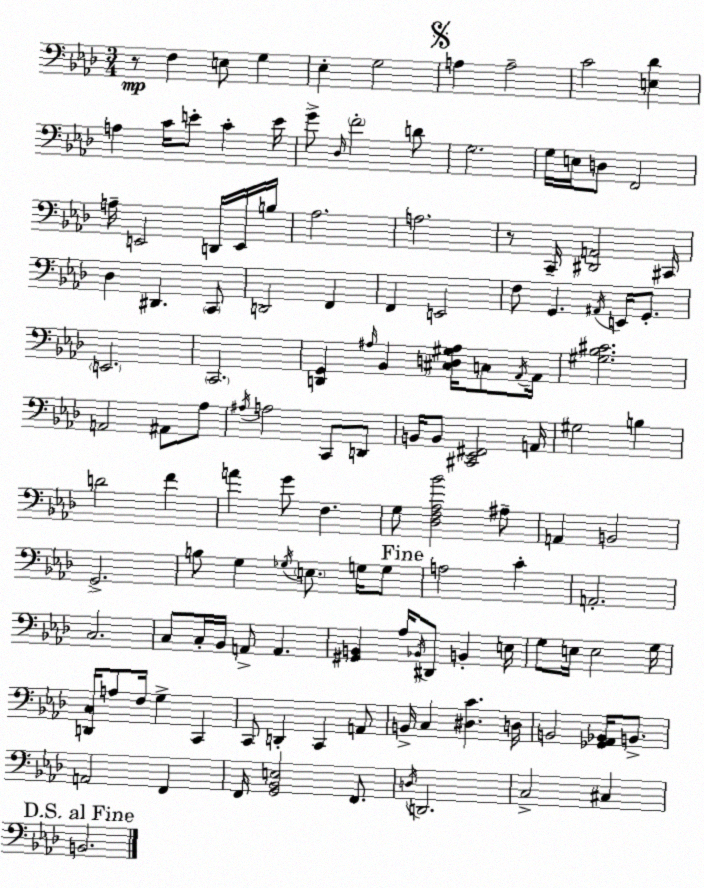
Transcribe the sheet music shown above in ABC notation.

X:1
T:
M:3/4
L:1/8
K:Ab clef=bass
!mp!z F,2 =E, G,2 | .E,2 G,4 !segno!| =A,2 !tenuto!=A,4 | C4 [=E,D]2 |
=A,2 C/2 .=E .C2 =E/2 | !accent!G {D,/2} .F4 =D | G,6 | G,/2 =E,/2 =D, F,,4 |
!tenuto!=A,/2 =E,,4 =D,,/2 =E,,/2 =B,/2 | A,6 | =A,6 | z !tenuto!C,,/2 [^D,,=A,,]4 ^C,,/2 |
D,2 ^D,,3 C,, | =D,,4 F,,2 | F,,2 =E,,4 | F, G,,3 {/^A,,/2} =E,,/2 .G,,3/2 |
=E,,6 | C,,6 | [=D,,G,,]2 {^A,/2} B,,2 [^C,=D,^G,^A,]/2 =C, {/_A,,/2} _A,,/2 | [^G,B,^C]6 |
=A,,4 ^A,, _A, | {/^A,/2} =A,4 C,, =D,, | =B,,/2 =B,, [^C,,E,,^F,,]4 =A,,/2 | ^G,4 =B,2 |
=D4 F2 | =A2 G F,3 | G, [D,F,A,B]4 !tenuto!^A, | =A,,2 =B,,4 |
!accent!G,,6 | =B, G,2 {/_G,/2} =E,3/2 =G,/2 =G, "^Fine"| =A,4 .C2 | .=A,,6 |
C,6 | C, .C,/2 B,,/2 !accent!=A,, =A,,3 | [^G,,=B,,]2 A,/2 {/_B,,/2} ^D,, .=B,,2 =E,/2 | G, =E,/2 =E,4 G,/2 |
[=D,,C,]/2 =A, F,/2 !accent!G,2 C,,2 | C,, .=D,,2 C,,2 =A,, | !accent!=B,,/2 C,2 [^D,C]3 =D,/2 | =B,,4 [_G,,A,,_B,,]/2 !accent!=B,,3/2 |
=A,,4 F,,2 | F,,/2 [G,,B,,=E,]4 F,,3/2 | {/=D,/2} =D,,6 | !accent!C,4 ^C,2 |
=B,,6 "^D.S. al Fine"|]